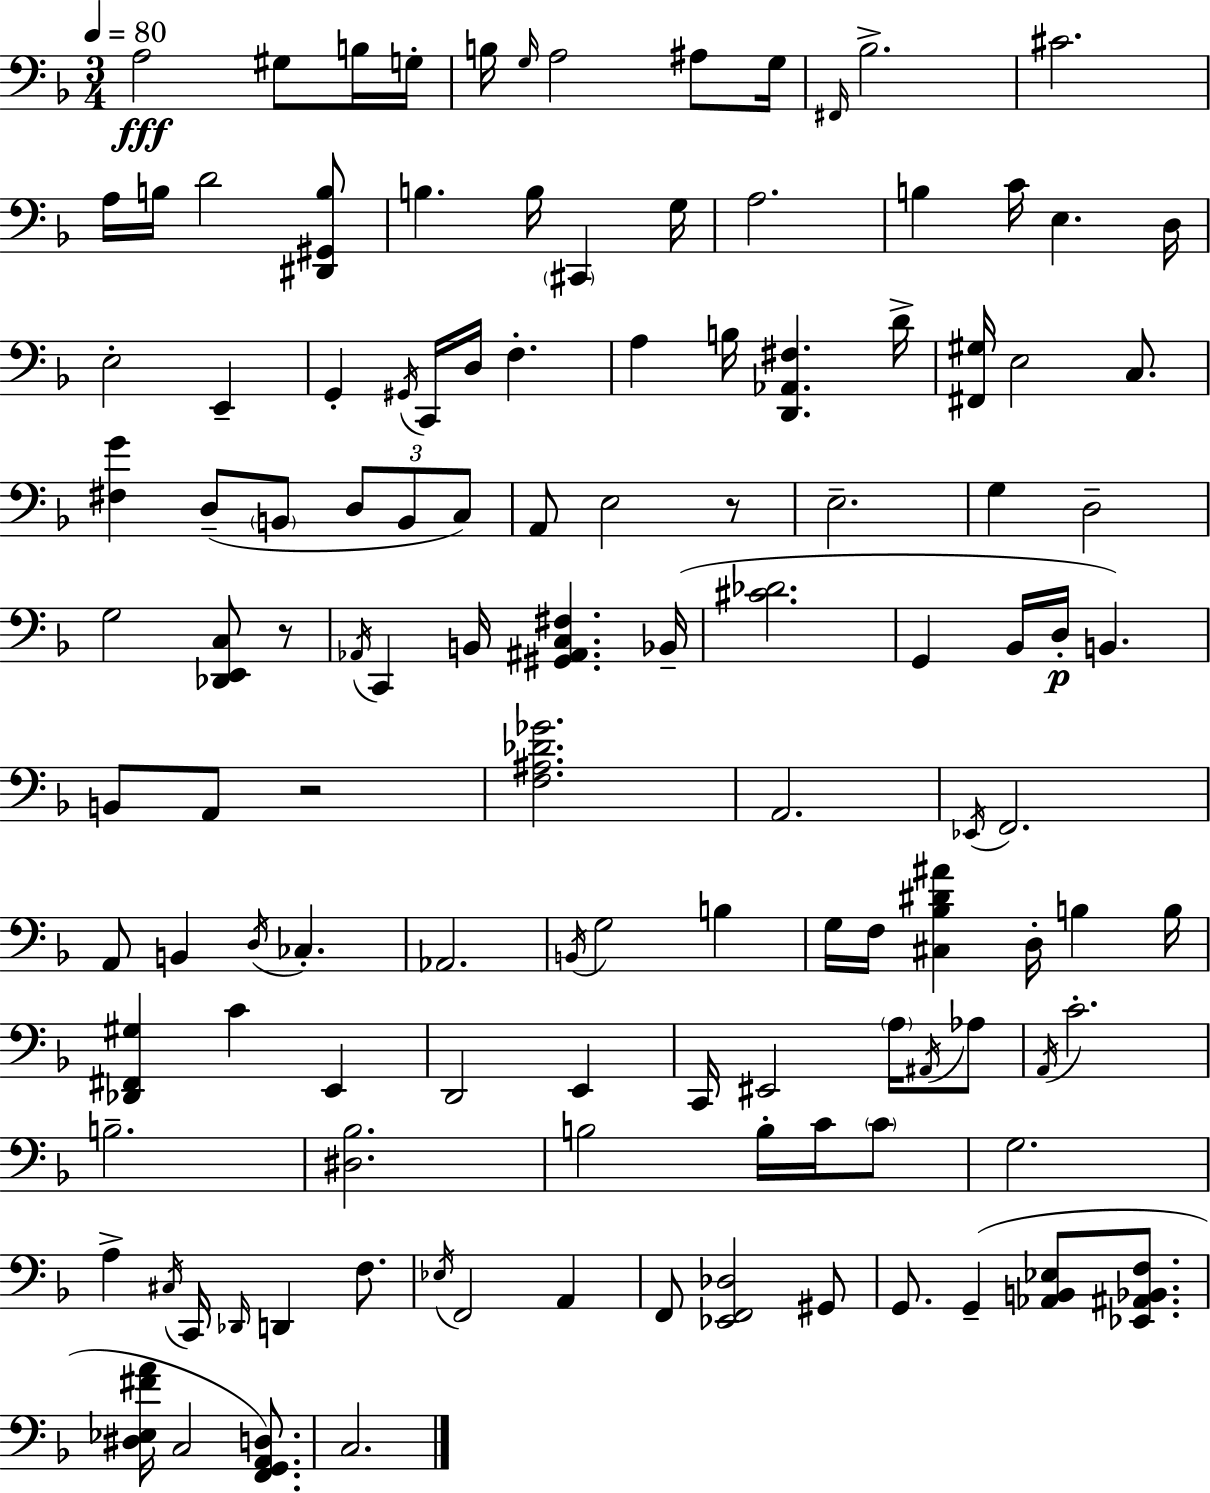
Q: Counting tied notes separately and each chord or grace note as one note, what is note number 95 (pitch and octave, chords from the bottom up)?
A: B3